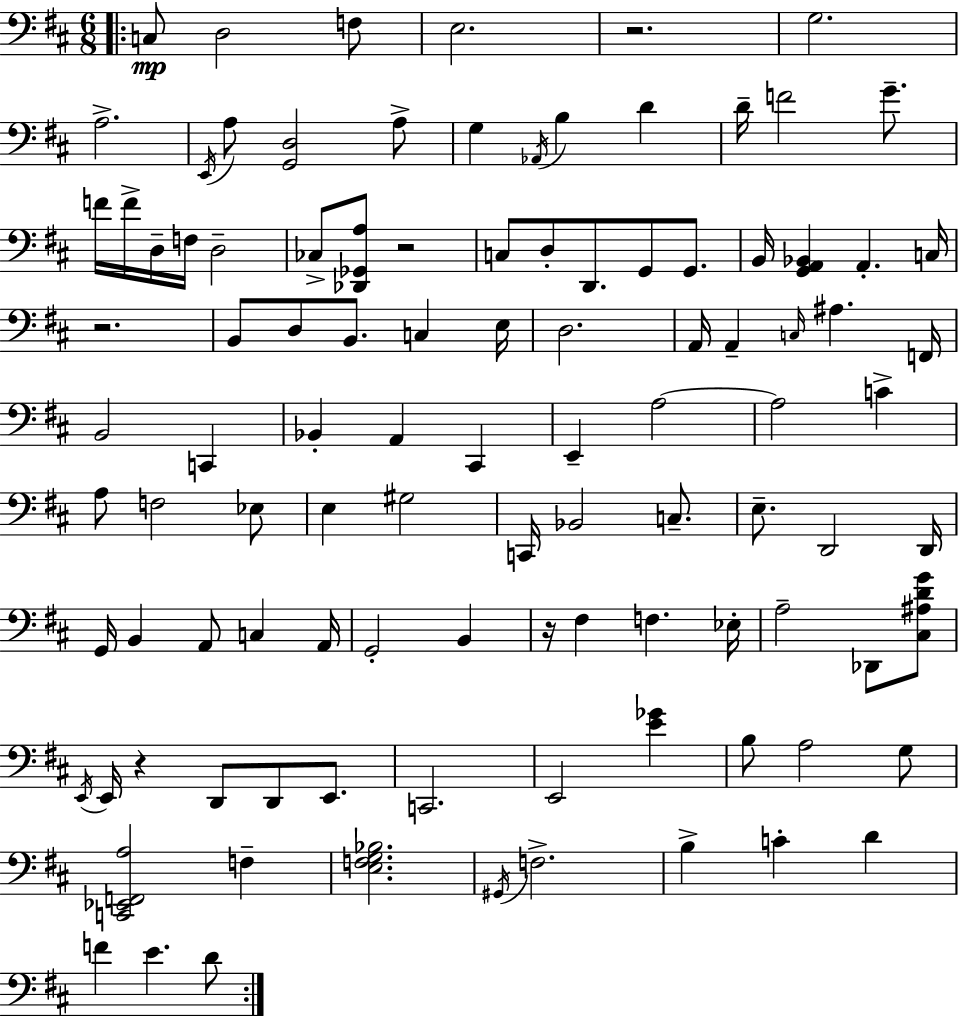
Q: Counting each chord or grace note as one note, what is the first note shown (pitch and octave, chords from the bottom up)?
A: C3